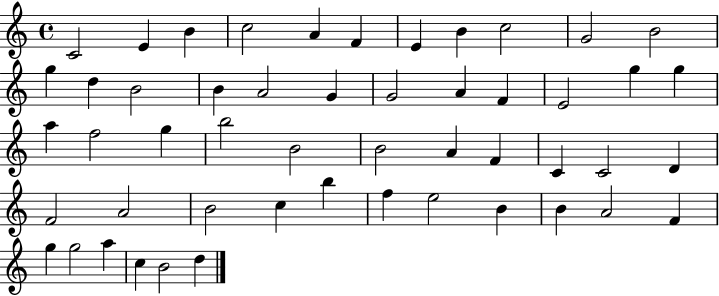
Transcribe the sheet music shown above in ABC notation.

X:1
T:
M:C
L:1/8
K:C
C4 E2 B2 | c4 A2 F2 | E2 B2 c4 | G4 B4 |
g2 d2 B4 | B2 A4 G2 | G4 A2 F2 | E4 g2 g2 |
a2 f4 g2 | b4 B4 | B4 A2 F2 | C2 C4 D2 |
F4 A4 | B4 c2 b2 | f2 e4 B2 | B2 A4 F2 |
g2 g4 a2 | c2 B4 d2 |]